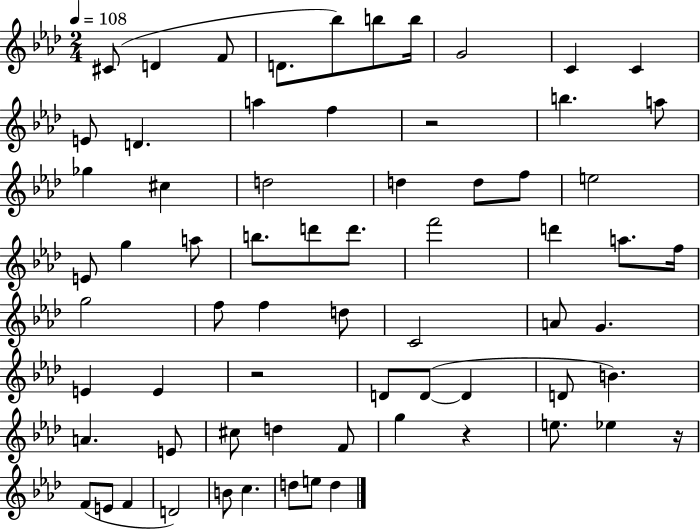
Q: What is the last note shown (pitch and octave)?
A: D5